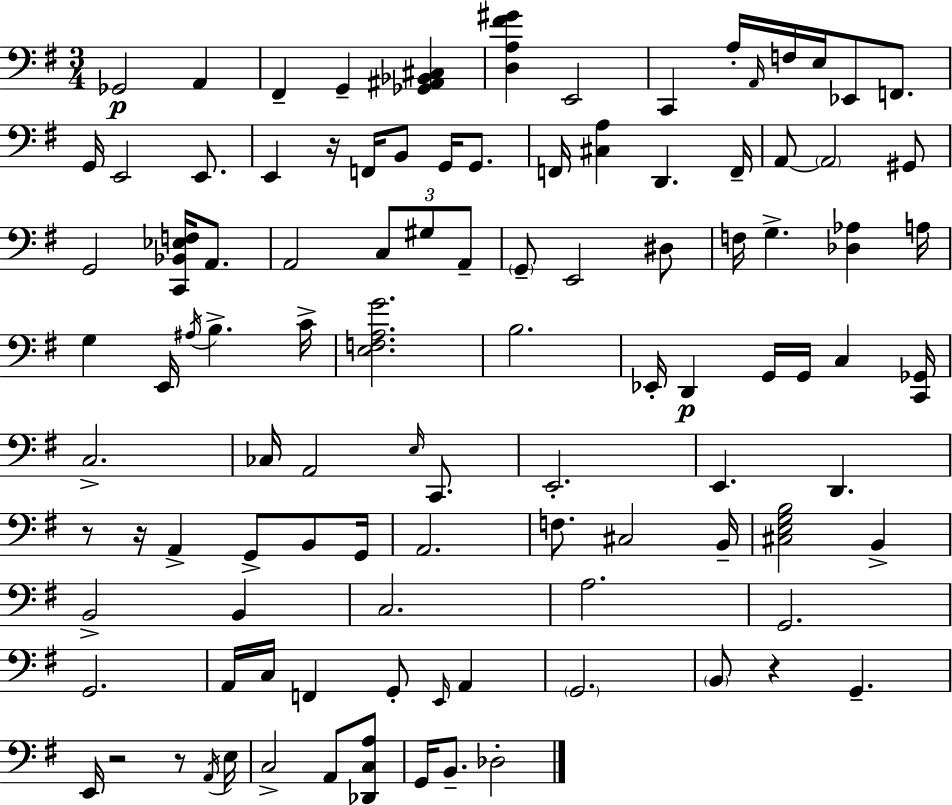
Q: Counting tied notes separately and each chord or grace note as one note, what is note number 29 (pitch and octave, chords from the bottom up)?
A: G#2